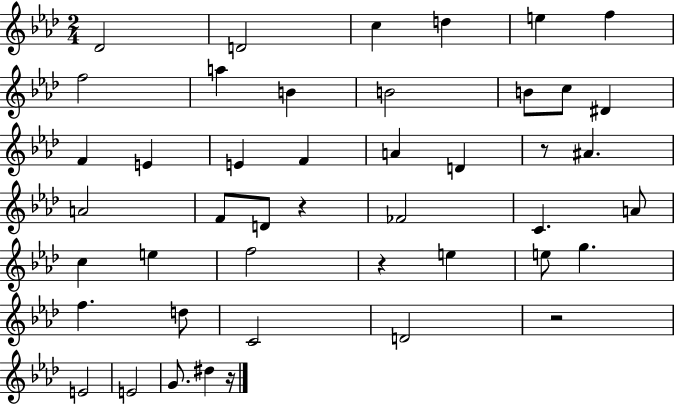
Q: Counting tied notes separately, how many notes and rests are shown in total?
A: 45